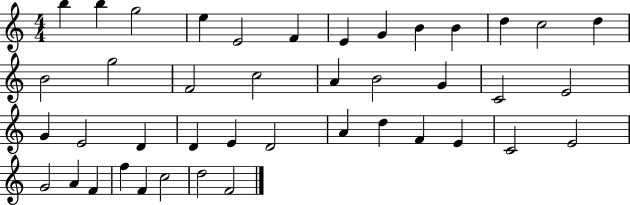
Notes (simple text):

B5/q B5/q G5/h E5/q E4/h F4/q E4/q G4/q B4/q B4/q D5/q C5/h D5/q B4/h G5/h F4/h C5/h A4/q B4/h G4/q C4/h E4/h G4/q E4/h D4/q D4/q E4/q D4/h A4/q D5/q F4/q E4/q C4/h E4/h G4/h A4/q F4/q F5/q F4/q C5/h D5/h F4/h